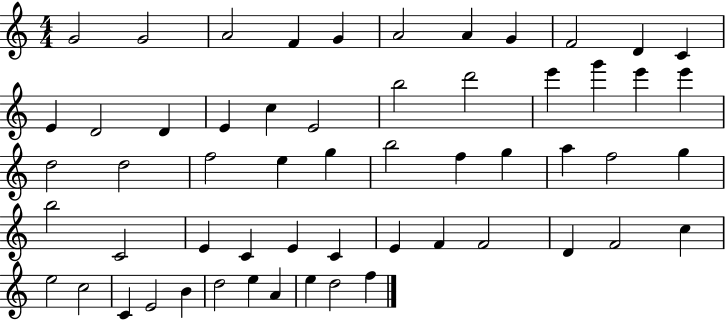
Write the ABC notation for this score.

X:1
T:
M:4/4
L:1/8
K:C
G4 G4 | A4 F2 G2 | A4 A2 G2 | F4 D2 C2 |
E2 D4 D2 | E2 c2 E4 | b4 d'4 | e'2 g'2 e'2 e'2 |
d4 d4 | f4 e2 g2 | b4 f2 g2 | a2 f4 g2 |
b4 C4 | E2 C2 E2 C2 | E2 F2 F4 | D2 F4 c2 |
e4 c4 | C2 E4 B2 | d4 e2 A2 | e2 d4 f2 |]